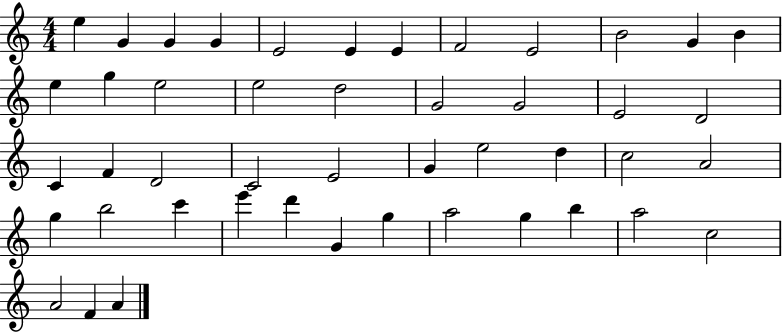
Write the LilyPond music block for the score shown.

{
  \clef treble
  \numericTimeSignature
  \time 4/4
  \key c \major
  e''4 g'4 g'4 g'4 | e'2 e'4 e'4 | f'2 e'2 | b'2 g'4 b'4 | \break e''4 g''4 e''2 | e''2 d''2 | g'2 g'2 | e'2 d'2 | \break c'4 f'4 d'2 | c'2 e'2 | g'4 e''2 d''4 | c''2 a'2 | \break g''4 b''2 c'''4 | e'''4 d'''4 g'4 g''4 | a''2 g''4 b''4 | a''2 c''2 | \break a'2 f'4 a'4 | \bar "|."
}